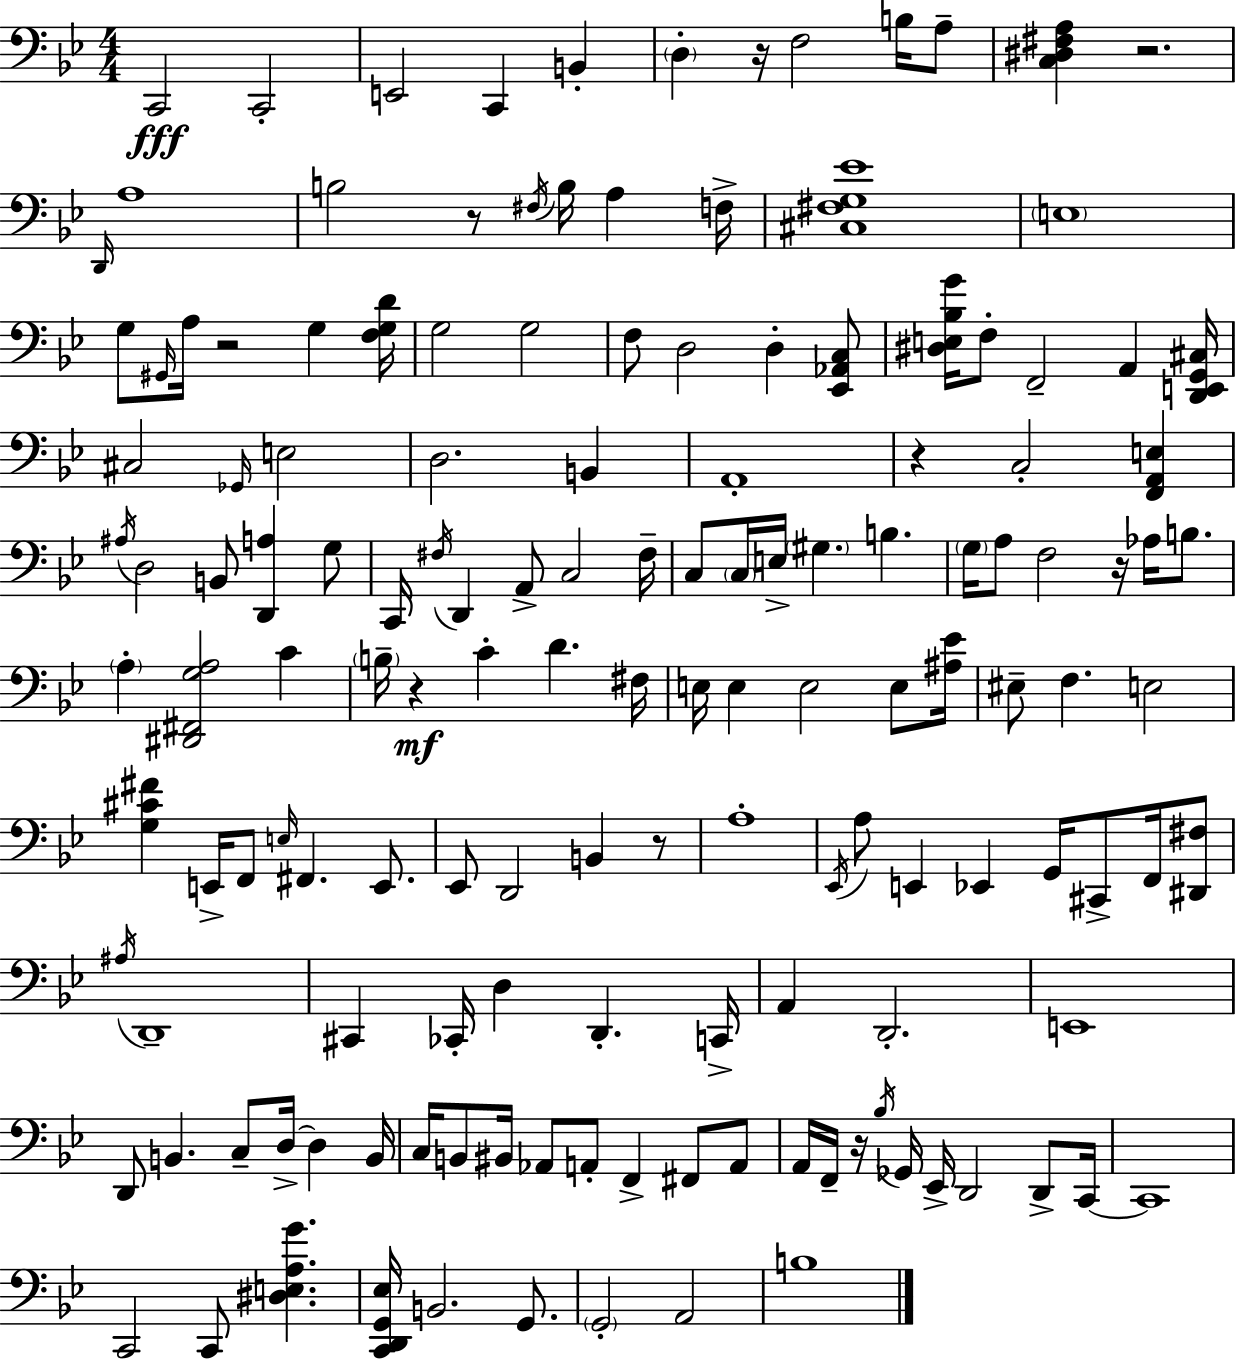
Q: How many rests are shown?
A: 9